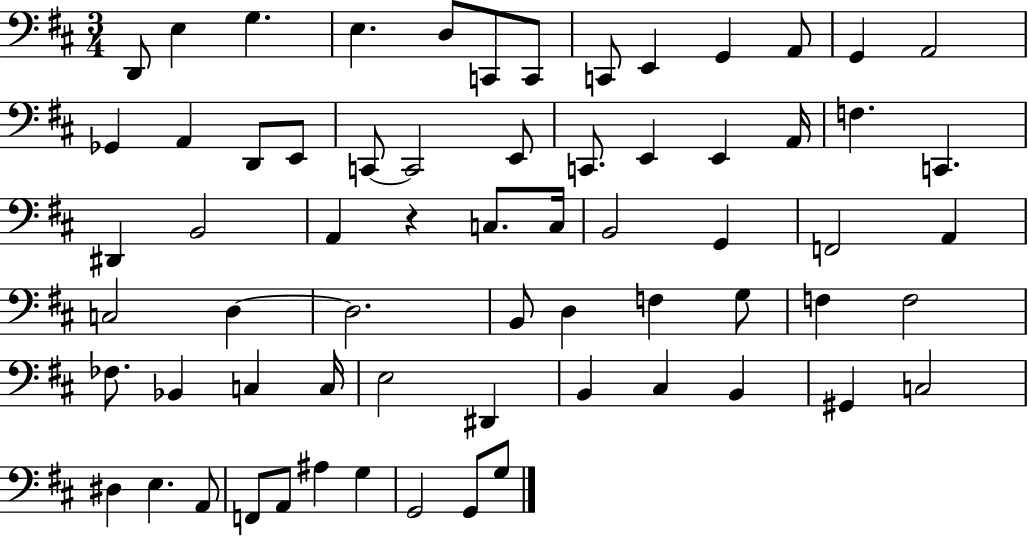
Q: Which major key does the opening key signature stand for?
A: D major